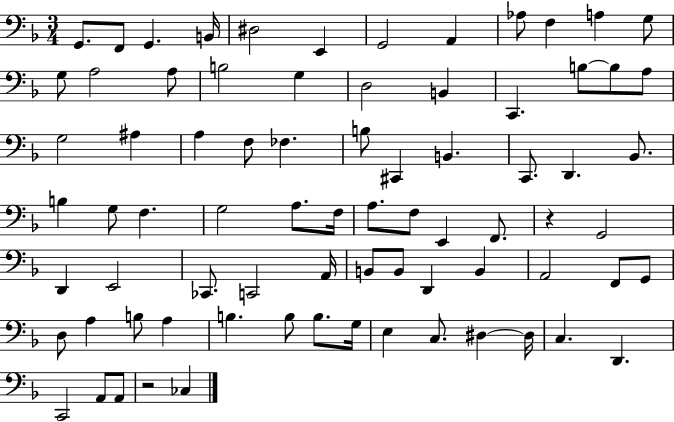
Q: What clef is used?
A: bass